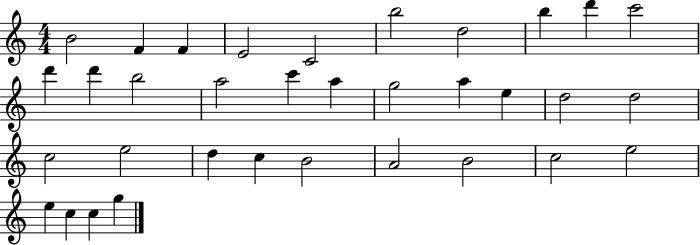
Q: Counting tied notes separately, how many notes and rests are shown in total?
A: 34